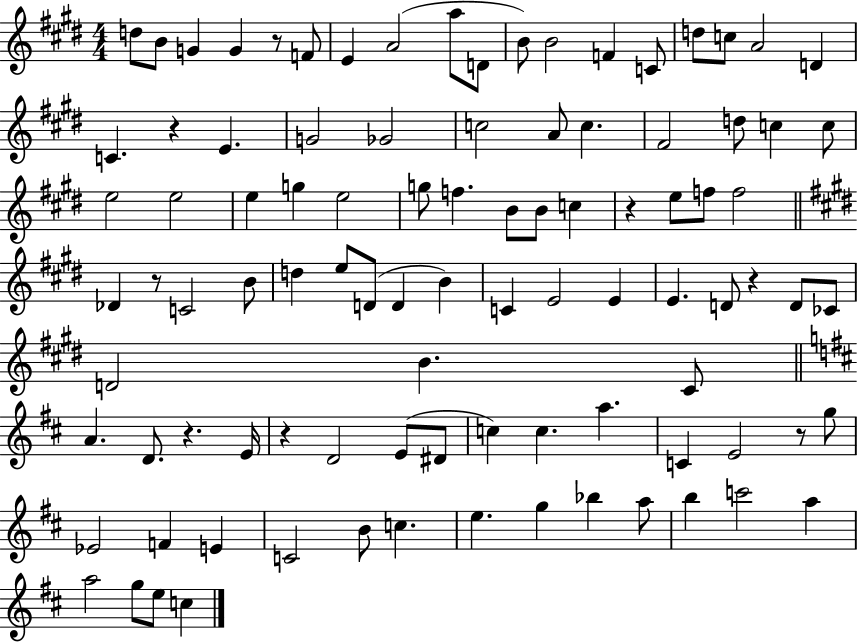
{
  \clef treble
  \numericTimeSignature
  \time 4/4
  \key e \major
  d''8 b'8 g'4 g'4 r8 f'8 | e'4 a'2( a''8 d'8 | b'8) b'2 f'4 c'8 | d''8 c''8 a'2 d'4 | \break c'4. r4 e'4. | g'2 ges'2 | c''2 a'8 c''4. | fis'2 d''8 c''4 c''8 | \break e''2 e''2 | e''4 g''4 e''2 | g''8 f''4. b'8 b'8 c''4 | r4 e''8 f''8 f''2 | \break \bar "||" \break \key e \major des'4 r8 c'2 b'8 | d''4 e''8 d'8( d'4 b'4) | c'4 e'2 e'4 | e'4. d'8 r4 d'8 ces'8 | \break d'2 b'4. cis'8 | \bar "||" \break \key d \major a'4. d'8. r4. e'16 | r4 d'2 e'8( dis'8 | c''4) c''4. a''4. | c'4 e'2 r8 g''8 | \break ees'2 f'4 e'4 | c'2 b'8 c''4. | e''4. g''4 bes''4 a''8 | b''4 c'''2 a''4 | \break a''2 g''8 e''8 c''4 | \bar "|."
}